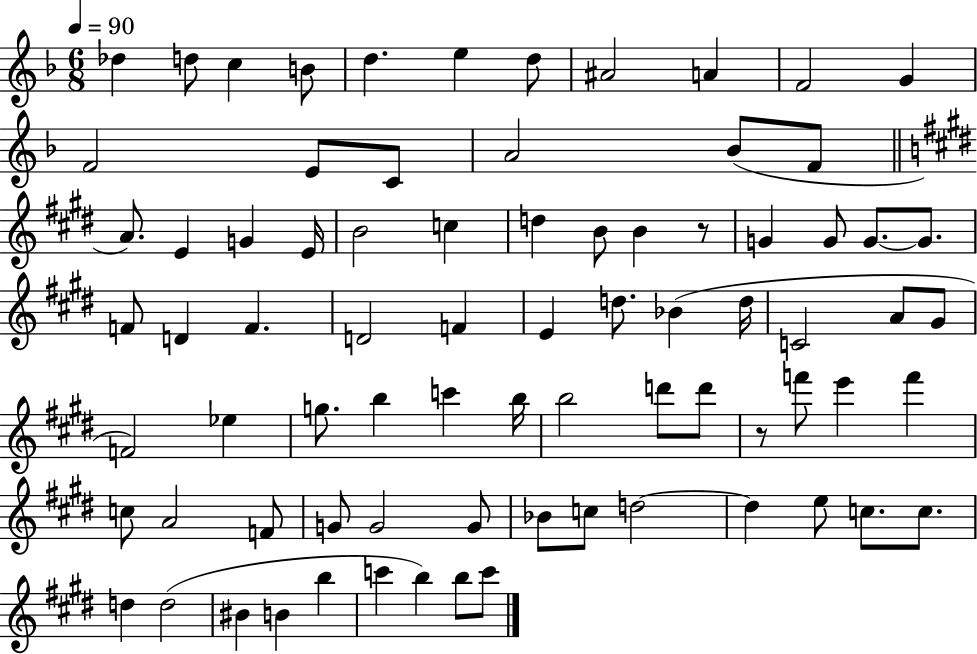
X:1
T:
M:6/8
L:1/8
Q:1/4=90
K:F
_d2 =d c2 =B | d3 e2 d | ^A4 =A2 | F4 G2 |
F4 E C | A4 (B F ||
K:E
A3/2) E2 =G2 E/2 | B4 =c2 | =d2 B B2 z | =G2 =G =G3/2- =G3/2 |
=F =D2 =F3 | =D4 =F2 | E2 =d3/2 (_B2 =d/2 | =C4 A G |
=F4) _e2 | =g3/2 b2 =c'2 b/2 | b4 =d' =d' | z =f' e'2 =f'2 |
=c A4 =F | =G =G4 =G | _B =c =d4- | =d2 e =c3/2 =c3/2 |
=d2 (=d4 | ^B2 =B2 =b2 | =c'2 b2) b =c' |]